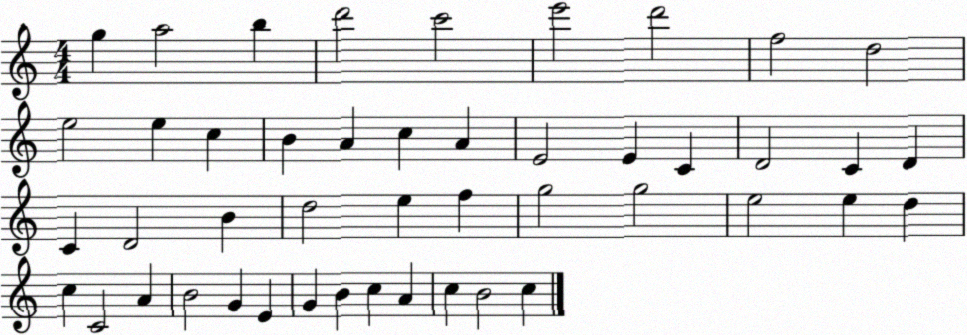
X:1
T:
M:4/4
L:1/8
K:C
g2 a4 b2 | d'4 c'4 | e'4 d'4 | f4 d4 |
e4 e2 c2 | B2 A2 c2 A2 | E4 E2 C2 | D4 C2 D2 |
C2 D4 B2 | d4 e2 f2 | g4 g4 | e4 e2 d2 |
c2 C4 A2 | B4 G2 E2 | G2 B2 c2 A2 | c2 B4 c2 |]